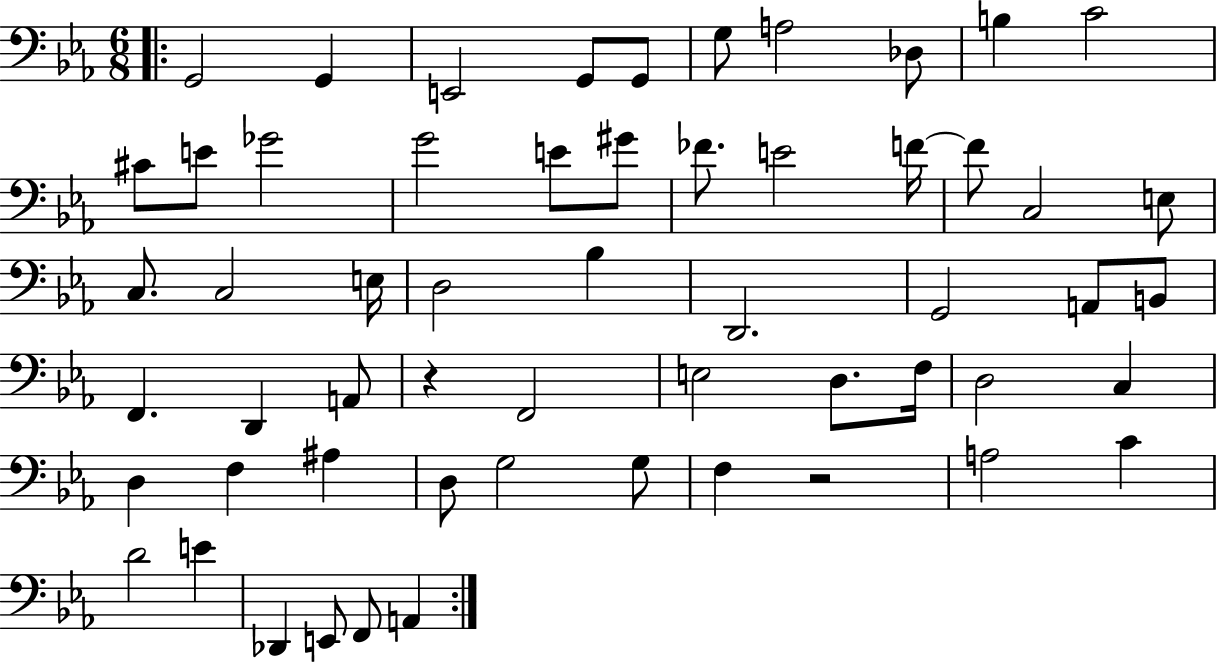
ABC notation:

X:1
T:
M:6/8
L:1/8
K:Eb clef=bass
|: G,,4 G,,2 | =E,,4 G,, G,, | G, =A,4 _D, | =B,2 C4 |
^C =E _G4 | G4 =E ^G | _F3/2 =E4 =F/2- | F C,4 =E, |
C,3/2 C,4 =E,/2 | D,4 B,2 | D,,6 | G,,4 =A,, =B,, |
F,,3 D,,2 =A,, | z2 F,,4 | =E,4 D,3/2 F,/2 | D,4 C,2 |
D,2 F,2 ^A,2 | D, G,4 G, | F,2 z4 | =A,4 C2 |
D4 =E2 | _D,,2 =E,, F,, =A,,2 :|